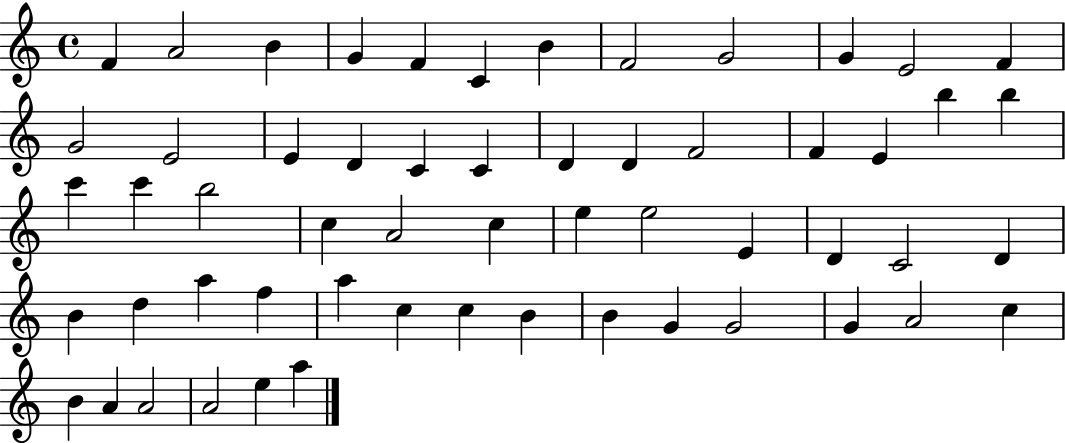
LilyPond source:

{
  \clef treble
  \time 4/4
  \defaultTimeSignature
  \key c \major
  f'4 a'2 b'4 | g'4 f'4 c'4 b'4 | f'2 g'2 | g'4 e'2 f'4 | \break g'2 e'2 | e'4 d'4 c'4 c'4 | d'4 d'4 f'2 | f'4 e'4 b''4 b''4 | \break c'''4 c'''4 b''2 | c''4 a'2 c''4 | e''4 e''2 e'4 | d'4 c'2 d'4 | \break b'4 d''4 a''4 f''4 | a''4 c''4 c''4 b'4 | b'4 g'4 g'2 | g'4 a'2 c''4 | \break b'4 a'4 a'2 | a'2 e''4 a''4 | \bar "|."
}